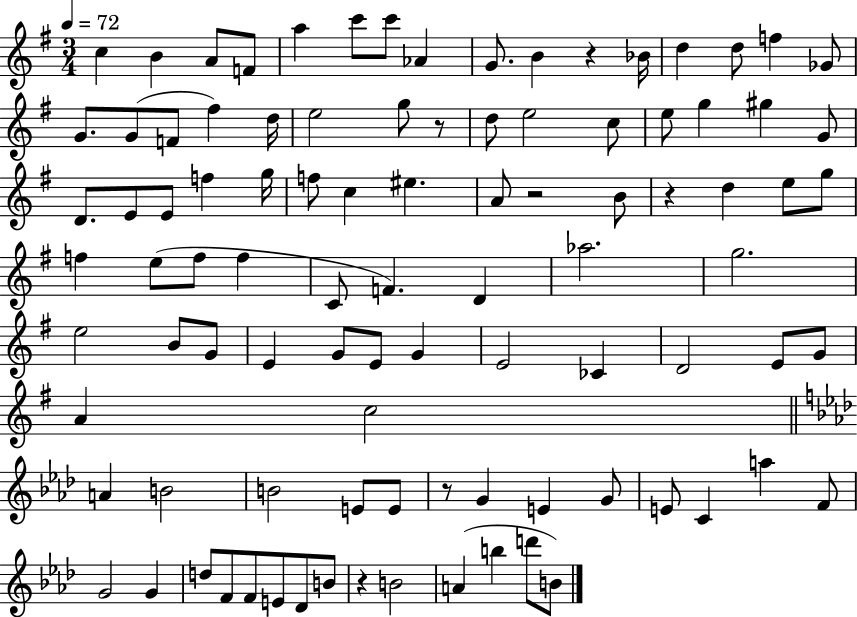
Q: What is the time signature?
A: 3/4